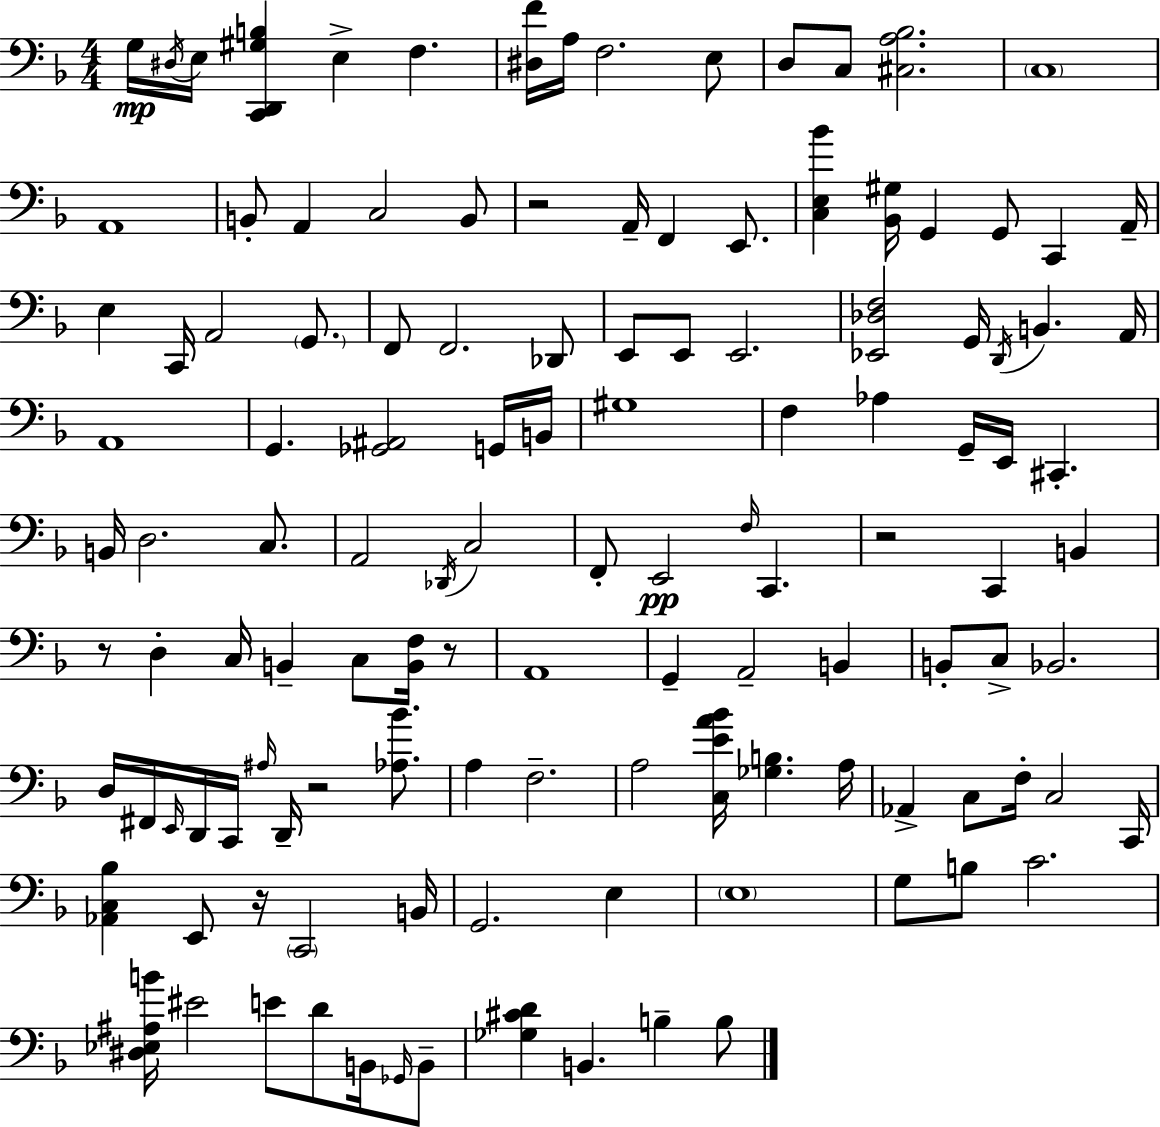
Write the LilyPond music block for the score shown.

{
  \clef bass
  \numericTimeSignature
  \time 4/4
  \key d \minor
  g16\mp \acciaccatura { dis16 } e16 <c, d, gis b>4 e4-> f4. | <dis f'>16 a16 f2. e8 | d8 c8 <cis a bes>2. | \parenthesize c1 | \break a,1 | b,8-. a,4 c2 b,8 | r2 a,16-- f,4 e,8. | <c e bes'>4 <bes, gis>16 g,4 g,8 c,4 a,16-- | \break e4 c,16 a,2 \parenthesize g,8. | f,8 f,2. des,8 | e,8 e,8 e,2. | <ees, des f>2 g,16 \acciaccatura { d,16 } b,4. a,16 | \break a,1 | g,4. <ges, ais,>2 g,16 b,16 | gis1 | f4 aes4 g,16-- e,16 cis,4.-. | \break b,16 d2. c8. | a,2 \acciaccatura { des,16 } c2 | f,8-. e,2\pp \grace { f16 } c,4. | r2 c,4 b,4 | \break r8 d4-. c16 b,4-- c8 <b, f>16 r8 | a,1 | g,4-- a,2-- b,4 | b,8-. c8-> bes,2. | \break d16 fis,16 \grace { e,16 } d,16 c,16 \grace { ais16 } d,16-- r2 <aes bes'>8. | a4 f2.-- | a2 <c e' a' bes'>16 <ges b>4. a16 | aes,4-> c8 f16-. c2 c,16 | \break <aes, c bes>4 e,8 r16 \parenthesize c,2 b,16 | g,2. e4 | \parenthesize e1 | g8 b8 c'2. | \break <dis ees ais b'>16 eis'2 e'8 d'8 b,16 \grace { ges,16 } b,8-- | <ges cis' d'>4 b,4. b4-- b8 | \bar "|."
}